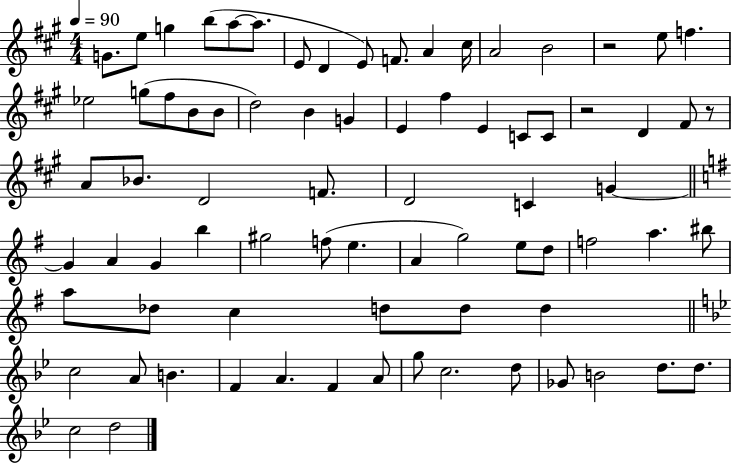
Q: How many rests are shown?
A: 3